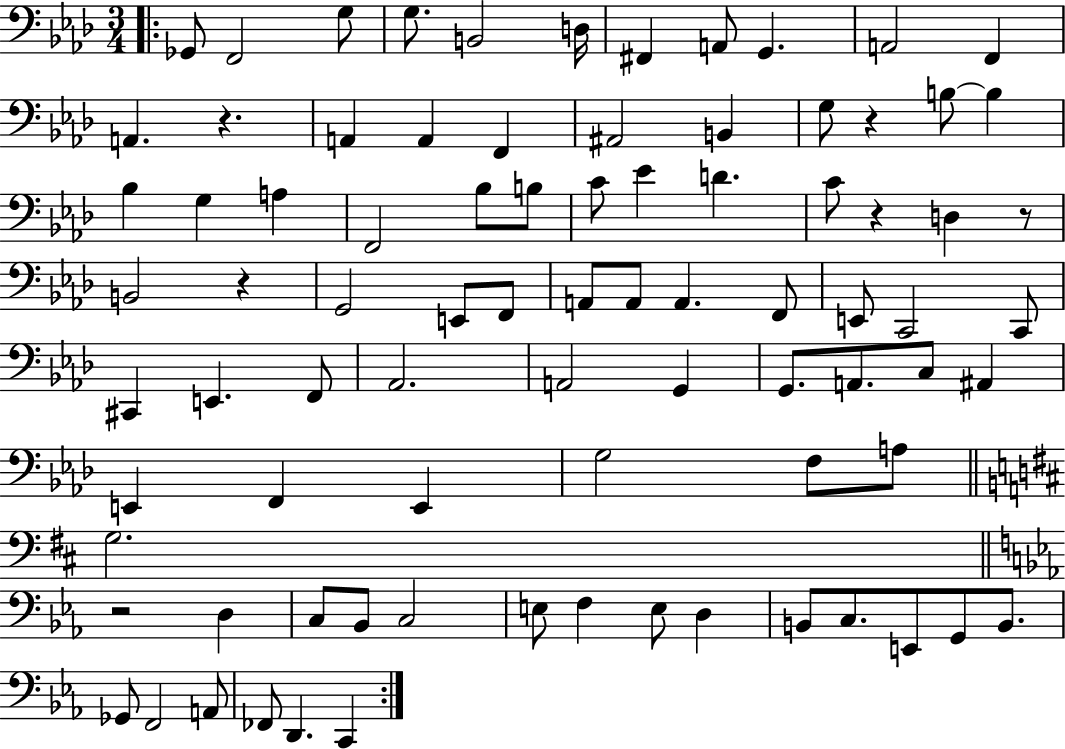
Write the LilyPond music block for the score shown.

{
  \clef bass
  \numericTimeSignature
  \time 3/4
  \key aes \major
  \repeat volta 2 { \bar ".|:" ges,8 f,2 g8 | g8. b,2 d16 | fis,4 a,8 g,4. | a,2 f,4 | \break a,4. r4. | a,4 a,4 f,4 | ais,2 b,4 | g8 r4 b8~ b4 | \break bes4 g4 a4 | f,2 bes8 b8 | c'8 ees'4 d'4. | c'8 r4 d4 r8 | \break b,2 r4 | g,2 e,8 f,8 | a,8 a,8 a,4. f,8 | e,8 c,2 c,8 | \break cis,4 e,4. f,8 | aes,2. | a,2 g,4 | g,8. a,8. c8 ais,4 | \break e,4 f,4 e,4 | g2 f8 a8 | \bar "||" \break \key d \major g2. | \bar "||" \break \key ees \major r2 d4 | c8 bes,8 c2 | e8 f4 e8 d4 | b,8 c8. e,8 g,8 b,8. | \break ges,8 f,2 a,8 | fes,8 d,4. c,4 | }
}